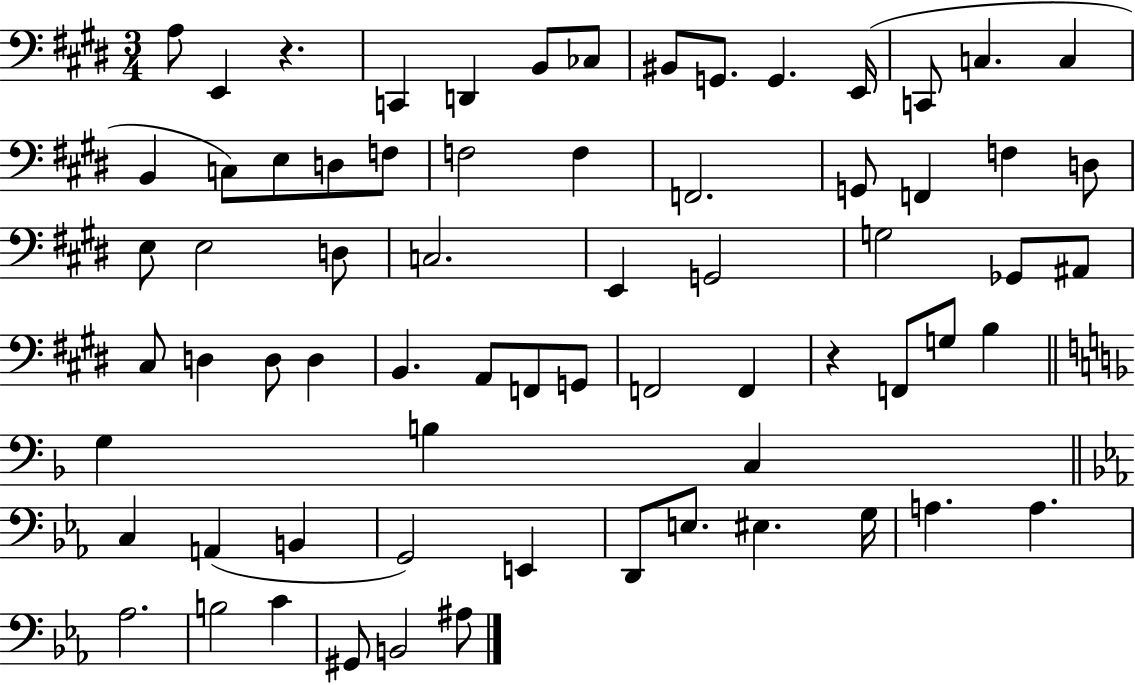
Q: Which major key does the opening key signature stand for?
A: E major